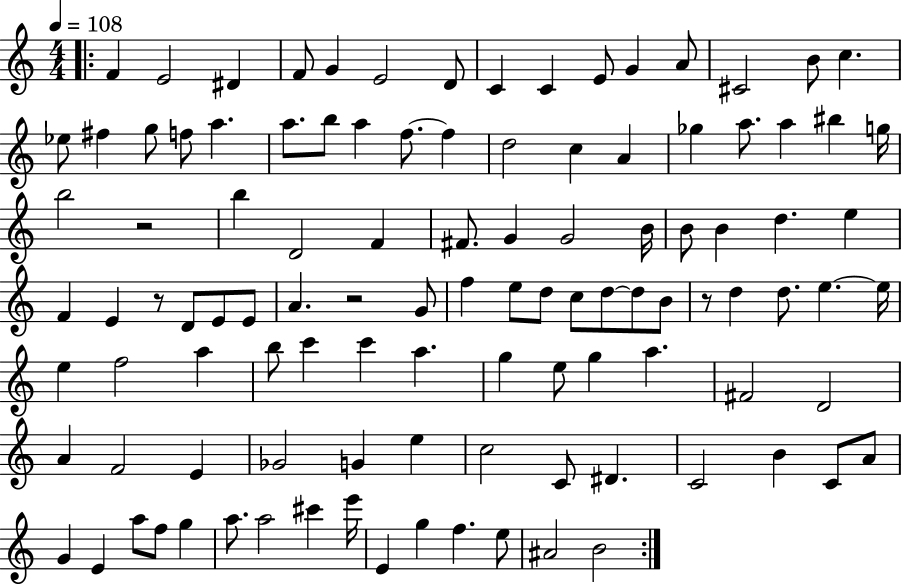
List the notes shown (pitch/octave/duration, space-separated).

F4/q E4/h D#4/q F4/e G4/q E4/h D4/e C4/q C4/q E4/e G4/q A4/e C#4/h B4/e C5/q. Eb5/e F#5/q G5/e F5/e A5/q. A5/e. B5/e A5/q F5/e. F5/q D5/h C5/q A4/q Gb5/q A5/e. A5/q B#5/q G5/s B5/h R/h B5/q D4/h F4/q F#4/e. G4/q G4/h B4/s B4/e B4/q D5/q. E5/q F4/q E4/q R/e D4/e E4/e E4/e A4/q. R/h G4/e F5/q E5/e D5/e C5/e D5/e D5/e B4/e R/e D5/q D5/e. E5/q. E5/s E5/q F5/h A5/q B5/e C6/q C6/q A5/q. G5/q E5/e G5/q A5/q. F#4/h D4/h A4/q F4/h E4/q Gb4/h G4/q E5/q C5/h C4/e D#4/q. C4/h B4/q C4/e A4/e G4/q E4/q A5/e F5/e G5/q A5/e. A5/h C#6/q E6/s E4/q G5/q F5/q. E5/e A#4/h B4/h